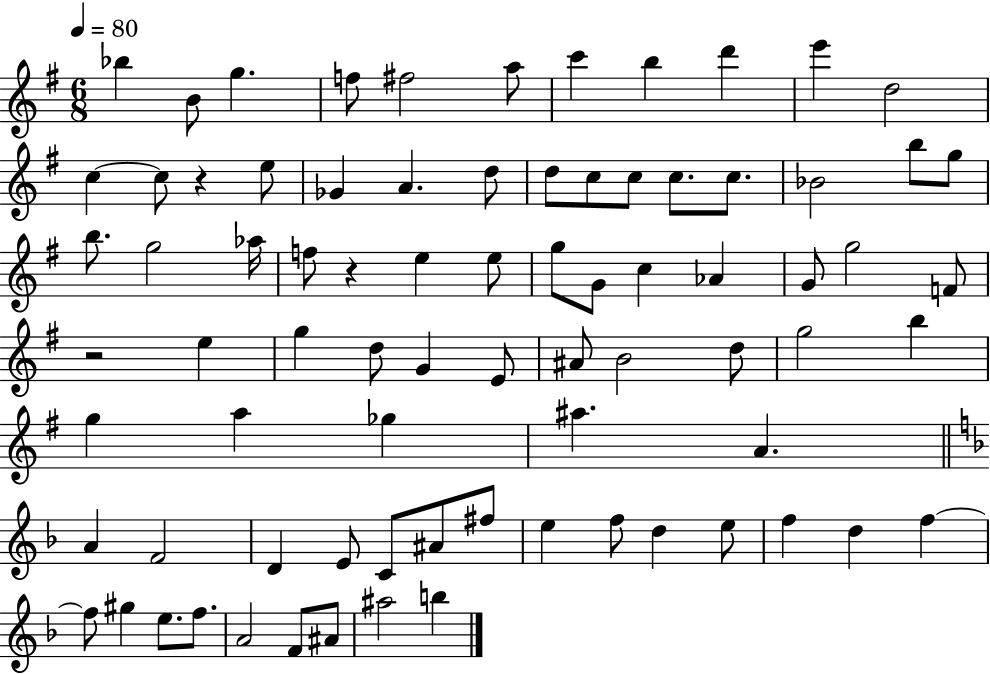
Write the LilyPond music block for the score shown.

{
  \clef treble
  \numericTimeSignature
  \time 6/8
  \key g \major
  \tempo 4 = 80
  bes''4 b'8 g''4. | f''8 fis''2 a''8 | c'''4 b''4 d'''4 | e'''4 d''2 | \break c''4~ c''8 r4 e''8 | ges'4 a'4. d''8 | d''8 c''8 c''8 c''8. c''8. | bes'2 b''8 g''8 | \break b''8. g''2 aes''16 | f''8 r4 e''4 e''8 | g''8 g'8 c''4 aes'4 | g'8 g''2 f'8 | \break r2 e''4 | g''4 d''8 g'4 e'8 | ais'8 b'2 d''8 | g''2 b''4 | \break g''4 a''4 ges''4 | ais''4. a'4. | \bar "||" \break \key f \major a'4 f'2 | d'4 e'8 c'8 ais'8 fis''8 | e''4 f''8 d''4 e''8 | f''4 d''4 f''4~ | \break f''8 gis''4 e''8. f''8. | a'2 f'8 ais'8 | ais''2 b''4 | \bar "|."
}